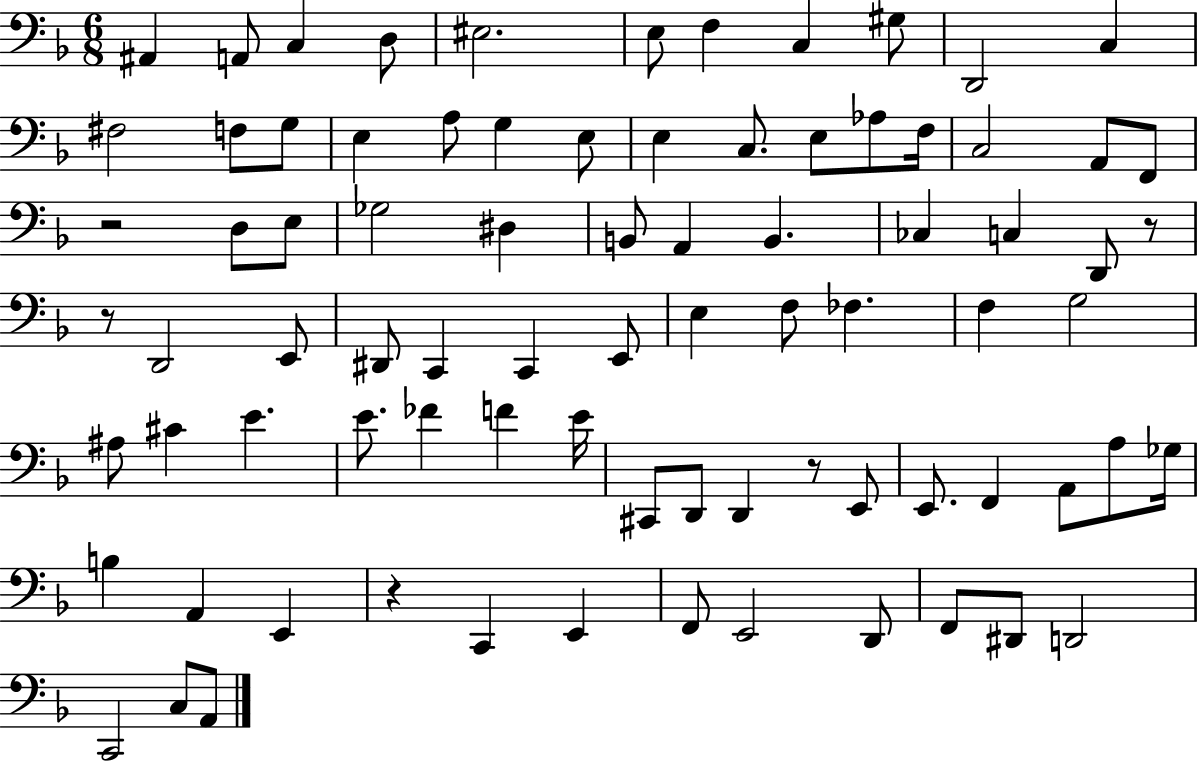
X:1
T:
M:6/8
L:1/8
K:F clef=bass
^A,,2 =A,, C,2 D, | ^E,6 | E, F,2 C,2 ^G, | D,,4 C,2 |
^F,4 =F, G, | E,2 A, G,2 E, | E,2 C,3/2 E, _A, F,/2 | C,4 A,, F,, |
z4 D, E, | _G,4 ^D,2 | =B,, A,,2 =B,,3 | _C,2 =C,2 D,, z |
z D,,4 E,, | ^D,, C,,2 C,,2 E,, | E,2 F, _F,3 | F,2 G,4 |
^A, ^C2 E3 | E3/2 _F2 =F2 E/2 | ^C,, D,, D,,2 z E,, | E,,3/2 F,,2 A,, A, _G,/2 |
=B,2 A,,2 E,,2 | z2 C,,2 E,,2 | F,, E,,4 D,, | F,, ^D,, =D,,4 |
C,,4 C, A,, |]